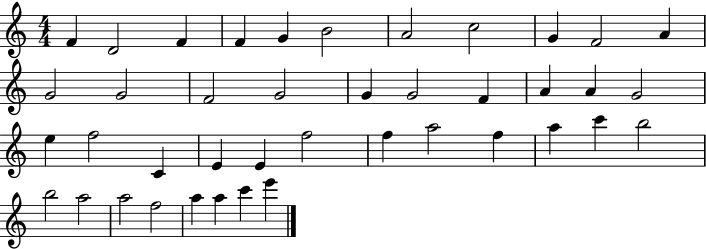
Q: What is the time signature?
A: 4/4